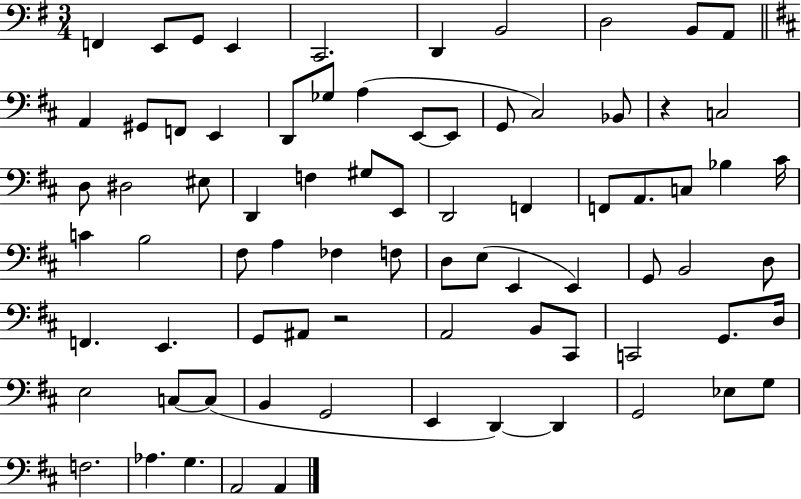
F2/q E2/e G2/e E2/q C2/h. D2/q B2/h D3/h B2/e A2/e A2/q G#2/e F2/e E2/q D2/e Gb3/e A3/q E2/e E2/e G2/e C#3/h Bb2/e R/q C3/h D3/e D#3/h E#3/e D2/q F3/q G#3/e E2/e D2/h F2/q F2/e A2/e. C3/e Bb3/q C#4/s C4/q B3/h F#3/e A3/q Fb3/q F3/e D3/e E3/e E2/q E2/q G2/e B2/h D3/e F2/q. E2/q. G2/e A#2/e R/h A2/h B2/e C#2/e C2/h G2/e. D3/s E3/h C3/e C3/e B2/q G2/h E2/q D2/q D2/q G2/h Eb3/e G3/e F3/h. Ab3/q. G3/q. A2/h A2/q